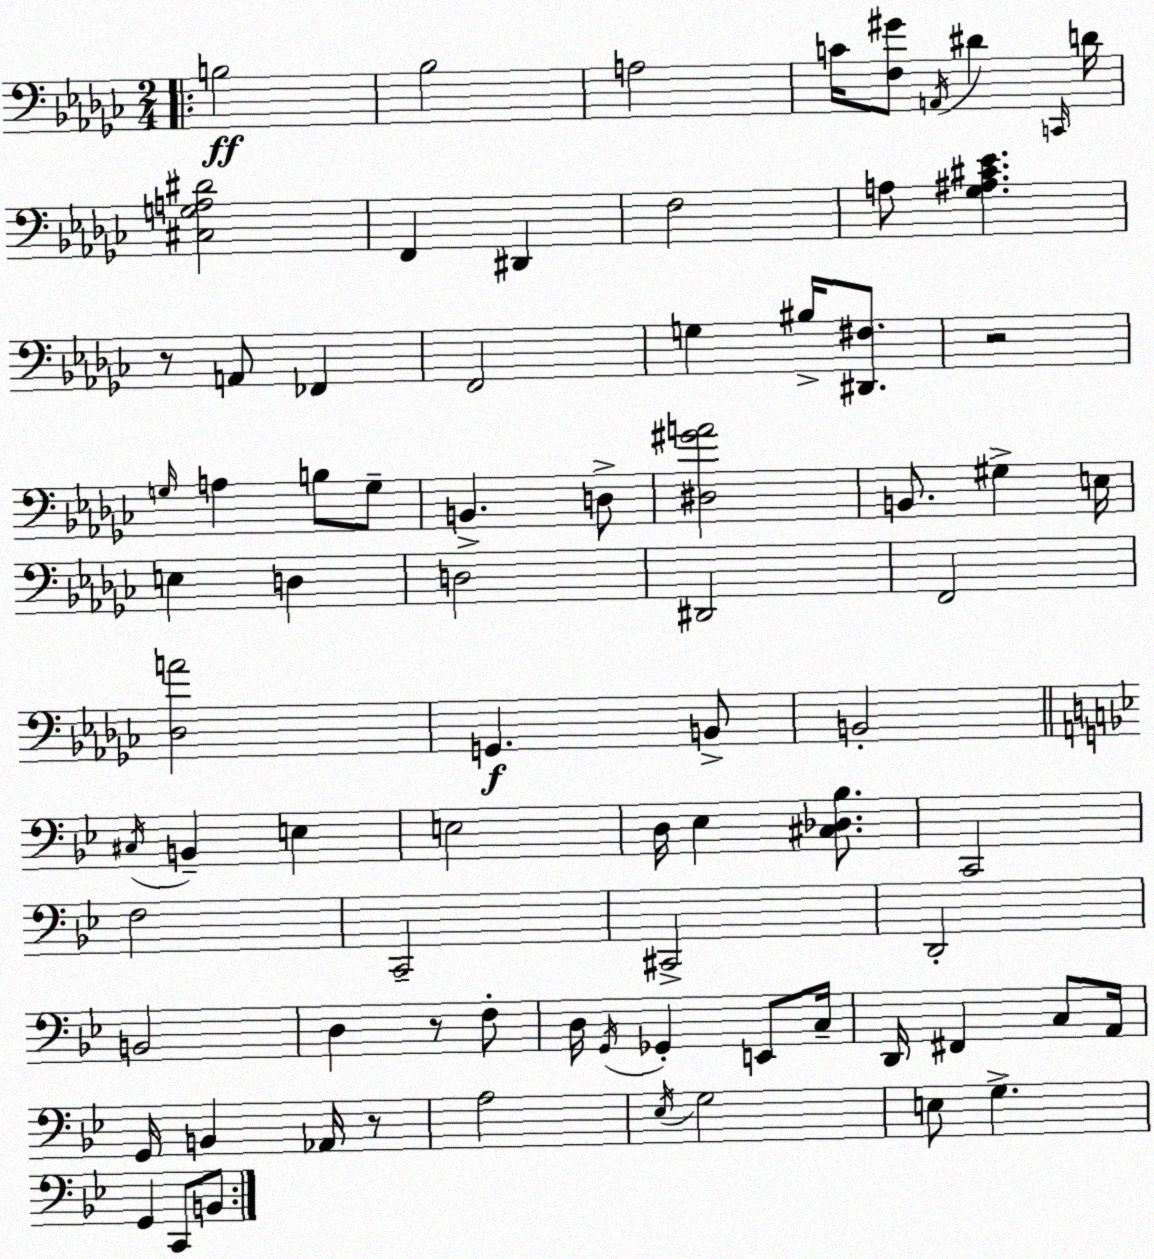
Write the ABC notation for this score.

X:1
T:
M:2/4
L:1/8
K:Ebm clef=bass
|: !ff!=B,4 | B,4 | =A,4 | =C/2 [F,^G] {/=A,,/2} ^D2 {=C,,/2} =D/2 |
[^C,=G,=A,^D]4 | F,,2 ^D,,2 | F,4 | =A, [G,^A,^CE]3 |
z =A,, _F,,2 | F,,4 | =G,2 !accent!^B,/2 [^D,,^F,]3/2 | z4 |
{=G,/2} =A,2 =B, !tenuto!=G, | !accent!=B,,3 !accent!=D, | [^D,^G=A]4 | =B,,3/2 !accent!^G,2 =E,/2 |
=E,2 =D,2 | =D,4 | ^D,,4 | F,,4 |
[D,=A]4 | !f!=G,,3 !accent!=B,, | .=B,,4 ||
K:Gm clef=bass
{/^C,/2} !tenuto!=B,,2 =E,2 | =E,4 | D,/2 E,2 [^C,_D,B,]3/2 | C,,4 |
F,4 | !tenuto!C,,4 | !accent!^C,,4 | .D,,4 |
=B,,4 | D,2 z .F, | D,/2 {/G,,/2} ._G,,2 =E,, !tenuto!C,/2 | D,,/2 ^F,,2 C, A,,/2 |
G,,/2 =B,,2 _A,,/2 z | A,4 | {/E,/2} G,4 | =E, !accent!G,3 |
G,,2 C,, =B,, :|